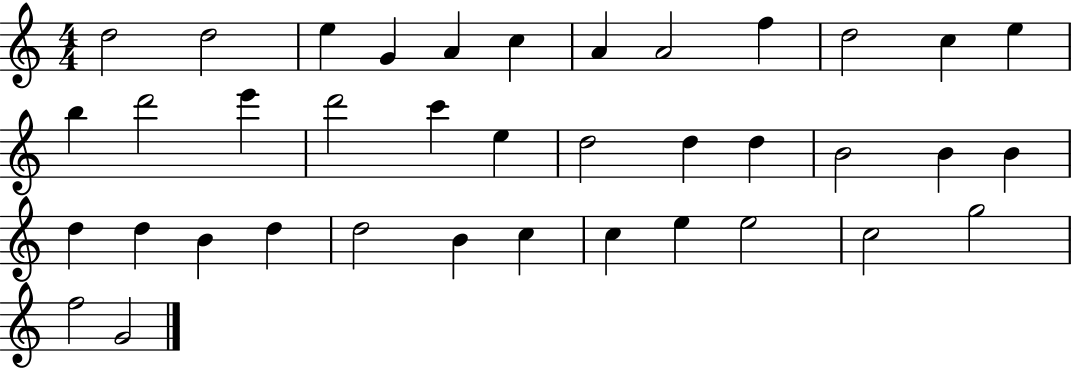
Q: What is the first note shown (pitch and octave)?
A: D5